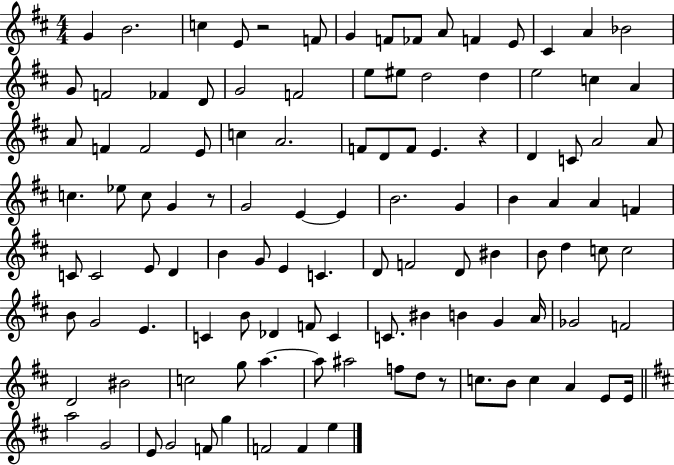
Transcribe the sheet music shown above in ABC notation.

X:1
T:
M:4/4
L:1/8
K:D
G2 B6 | =c2 E z4 =F | G2 =F _F A =F2 E | C2 A2 _B4 |
G =F4 _F2 D | G4 =F4 | e ^e d4 d2 | e4 =c2 A2 |
A =F2 =F4 E | =c2 A6 | =F D =F E3 z2 | D2 =C A4 A |
=c3 _e =c G2 z | G4 E2- E2 | B6 G2 | B2 A2 A2 =F2 |
=C =C4 E D2 | B2 G E2 =C3 | D =F4 D ^B2 | B d2 =c =c4 |
B G4 E3 | =C2 B _D2 =F =C2 | =C3/2 ^B2 =B2 G2 A/2 | _G4 =F4 |
D4 ^B4 | =c4 g a3- | a ^a4 =f d z | =c3/2 B =c2 A2 E E/2 ||
K:D
a4 G4 | E G4 =F g2 | =F4 =F2 e2 |]